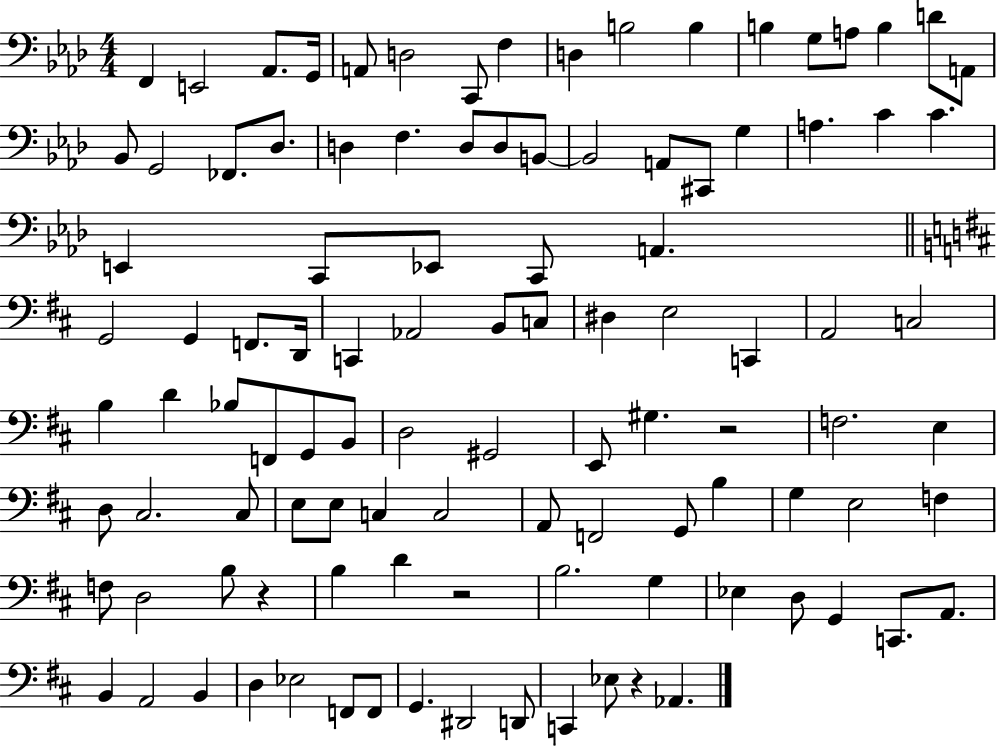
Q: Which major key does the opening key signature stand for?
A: Ab major